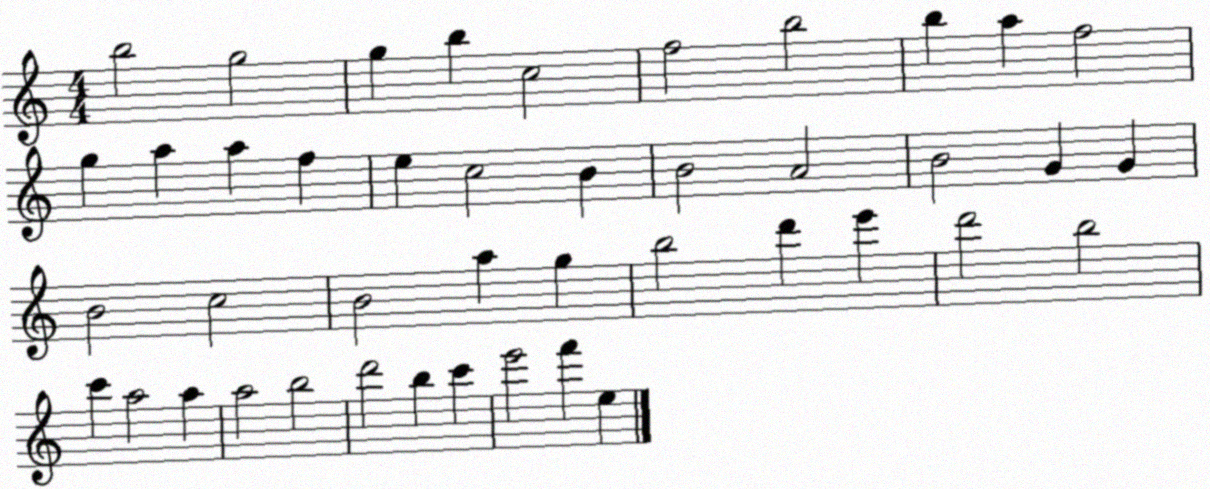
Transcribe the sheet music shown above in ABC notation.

X:1
T:
M:4/4
L:1/8
K:C
b4 g4 | g2 b2 c4 | f4 b4 | b2 a2 f4 |
g2 a2 a2 f2 | e2 c4 B2 | B4 A4 | B4 G2 G2 |
B4 c4 | B4 a2 g2 | b4 d'2 e'2 | d'4 b4 |
c'2 a4 a2 | a4 b4 | d'4 b2 c'2 | e'4 f'2 e2 |]